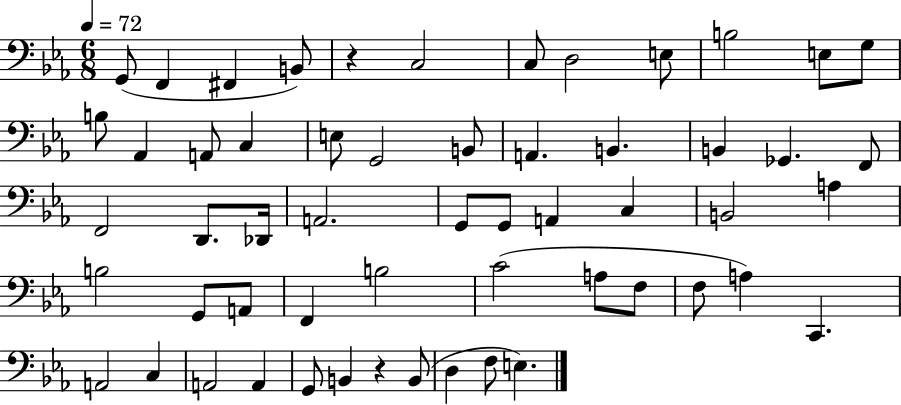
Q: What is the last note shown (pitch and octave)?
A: E3